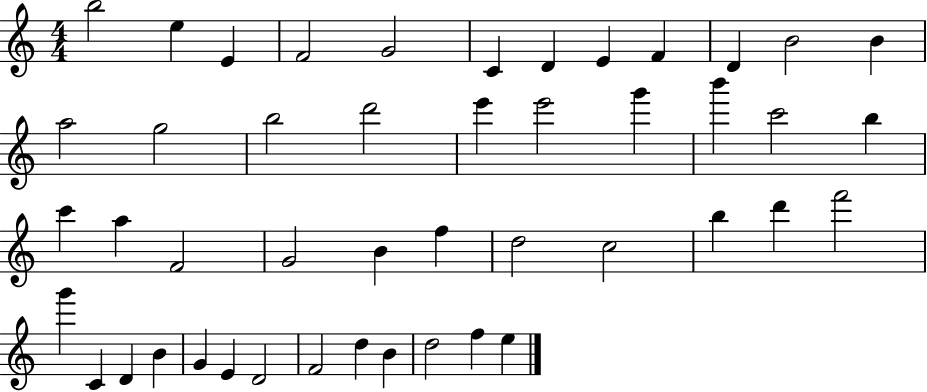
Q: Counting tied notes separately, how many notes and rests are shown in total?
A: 46